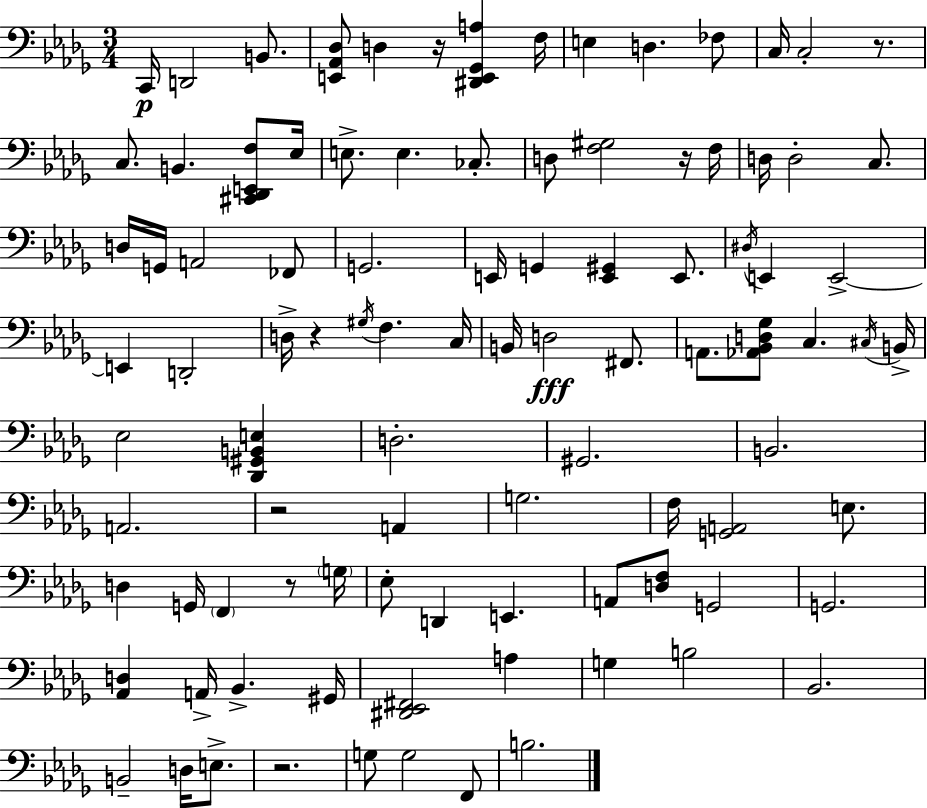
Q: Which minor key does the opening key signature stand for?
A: Bb minor